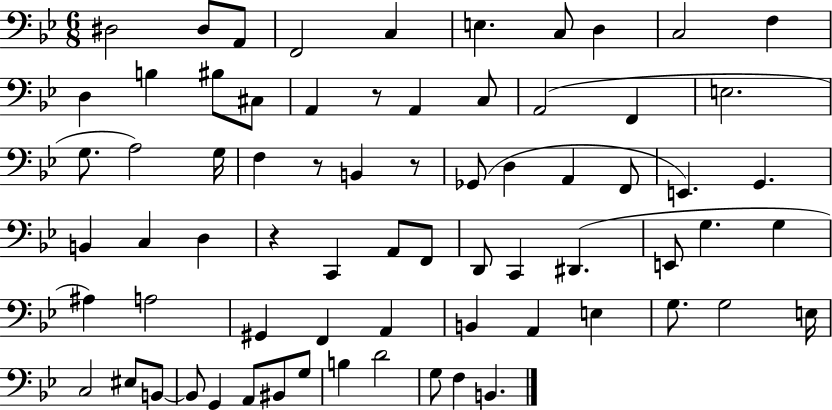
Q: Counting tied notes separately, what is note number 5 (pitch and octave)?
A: C3